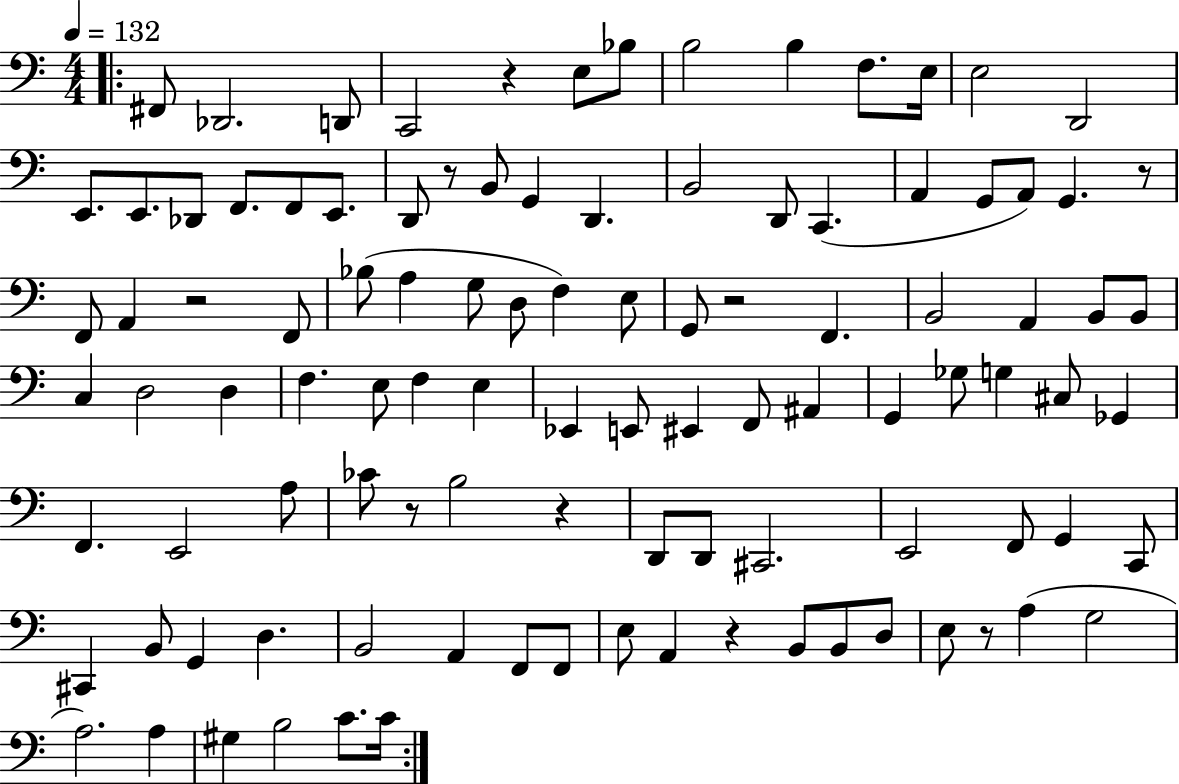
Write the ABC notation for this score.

X:1
T:
M:4/4
L:1/8
Q:1/4=132
K:C clef=bass
|: ^F,, _D,,6 =D,, | C,,4 z2 E, _B, | B,4 B,2 F,3/2 E,/2 | E,4 D,,4 |
E,,3/2 E,,3/2 _D,, F,,3/2 F,, E,,3/2 | D,, z B,, G,,2 D,,3 | B,,4 D,, (C,,3 | A,,2 G,, A,,) G,,3 z |
F,, A,,2 z4 F,, | (_B, A,2 G, D, F,2) E, | G,, z4 F,,3 | B,,4 A,,2 B,, B,, |
C,2 D,4 D,2 | F,3 E, F,2 E,2 | _E,,2 =E,, ^E,,2 F,, ^A,,2 | G,,2 _G, =G,2 ^C, _G,,2 |
F,,3 E,,4 A, | _C z B,4 z2 | D,, D,, ^C,,6 | E,,4 F,, G,,2 C,, |
^C,,2 B,, G,,2 D,3 | B,,4 A,,2 F,, F,, | E, A,,2 z2 B,, B,, D, | E, z (A,2 G,4 |
A,6) A,2 | ^G,2 B,4 C3/2 C/2 :|